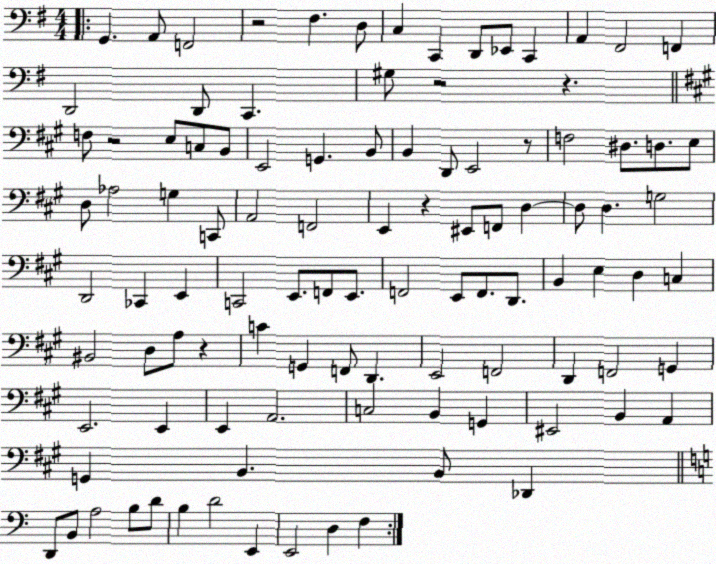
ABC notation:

X:1
T:
M:4/4
L:1/8
K:G clef=bass
|: G,,3 A,, =F,,4 | z4 F,3 D, | C,2 C,,2 D,, _E,, C,,2 | A,,2 F,,4 =F,,2 |
D,,4 D,, C,,3 | ^G, z4 z3 ||
K:A clef=bass
=F, z4 E, =C, B,, | E,,4 =G,,3 B,, | B,,2 D,, E,,4 z | =F,4 ^D,3/2 =D,3/2 E, |
D, _A,4 =G,2 =C,, | A,,4 =F,,4 | E,,2 z2 ^E,, =F,, D,2- | D, D,3 =G,4 |
D,,4 _C,,2 E,,2 | =C,,4 E,,3/2 =F,, E,,3/2 | =F,,4 E,, =F,,3/2 D,,3/2 | B,,2 E,2 D,2 =C,2 |
^B,,4 D, A, z2 | =C2 =G,,2 =F,, D,,3 | E,,4 =F,,4 | D,,2 =F,,4 =G,,2 |
E,,6 E,,2 | E,,2 A,,6 | =C,4 B,,2 =G,,2 | ^E,,4 B,,2 A,,2 |
=G,,2 B,,3 B,, _D,,2 ||
K:C clef=bass
D,, B,, A,4 B, D | B,2 D4 E,,2 | E,,4 D,2 F,2 :|